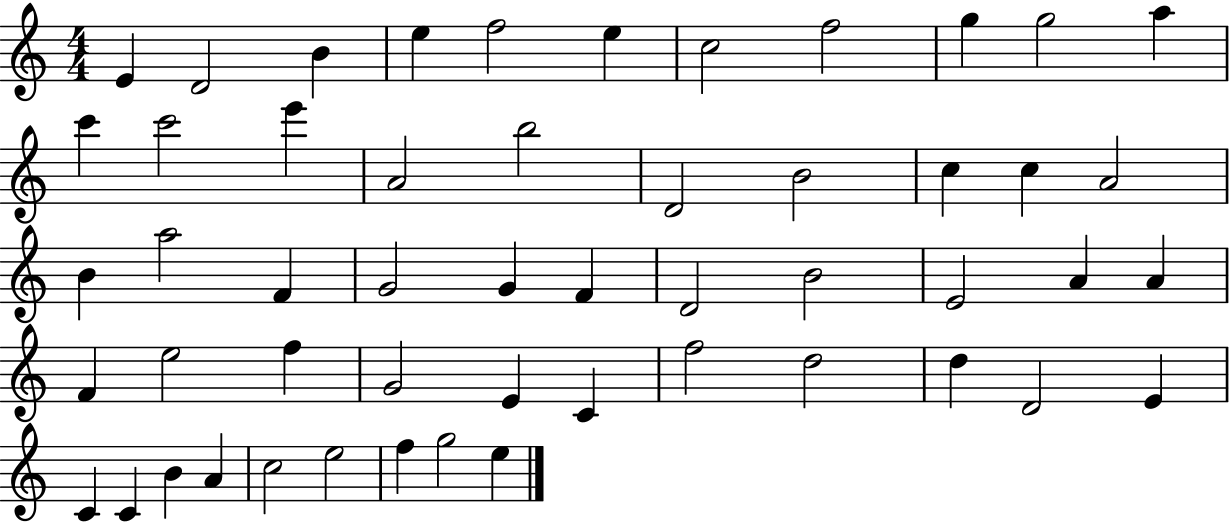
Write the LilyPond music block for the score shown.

{
  \clef treble
  \numericTimeSignature
  \time 4/4
  \key c \major
  e'4 d'2 b'4 | e''4 f''2 e''4 | c''2 f''2 | g''4 g''2 a''4 | \break c'''4 c'''2 e'''4 | a'2 b''2 | d'2 b'2 | c''4 c''4 a'2 | \break b'4 a''2 f'4 | g'2 g'4 f'4 | d'2 b'2 | e'2 a'4 a'4 | \break f'4 e''2 f''4 | g'2 e'4 c'4 | f''2 d''2 | d''4 d'2 e'4 | \break c'4 c'4 b'4 a'4 | c''2 e''2 | f''4 g''2 e''4 | \bar "|."
}